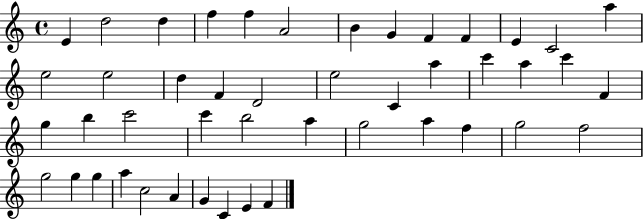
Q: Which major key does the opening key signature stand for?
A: C major